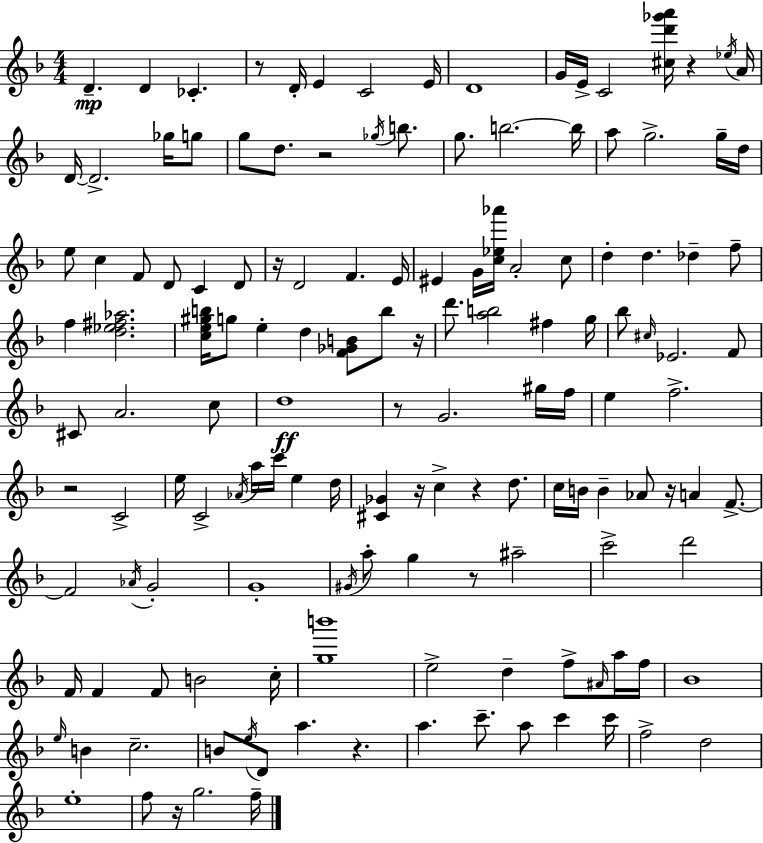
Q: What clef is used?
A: treble